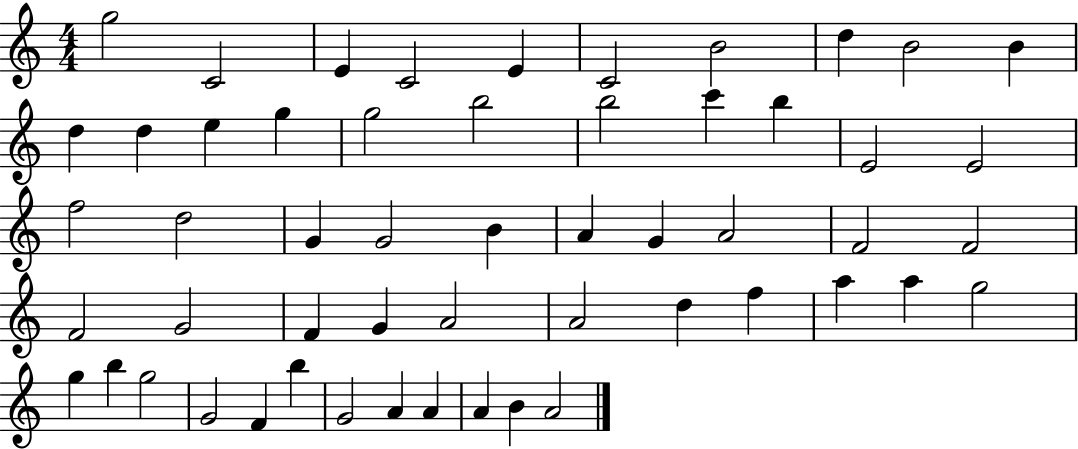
X:1
T:
M:4/4
L:1/8
K:C
g4 C4 | E2 C4 E2 | C4 B4 | d2 B4 B2 |
d2 d2 e2 g2 | g4 b4 | b4 c'2 b2 | E4 E4 |
f4 d4 | G2 G4 B2 | A2 G2 A4 | F4 F4 |
F4 G4 | F2 G2 A4 | A4 d2 f2 | a2 a2 g4 |
g2 b2 g4 | G4 F2 b2 | G4 A2 A2 | A2 B2 A4 |]